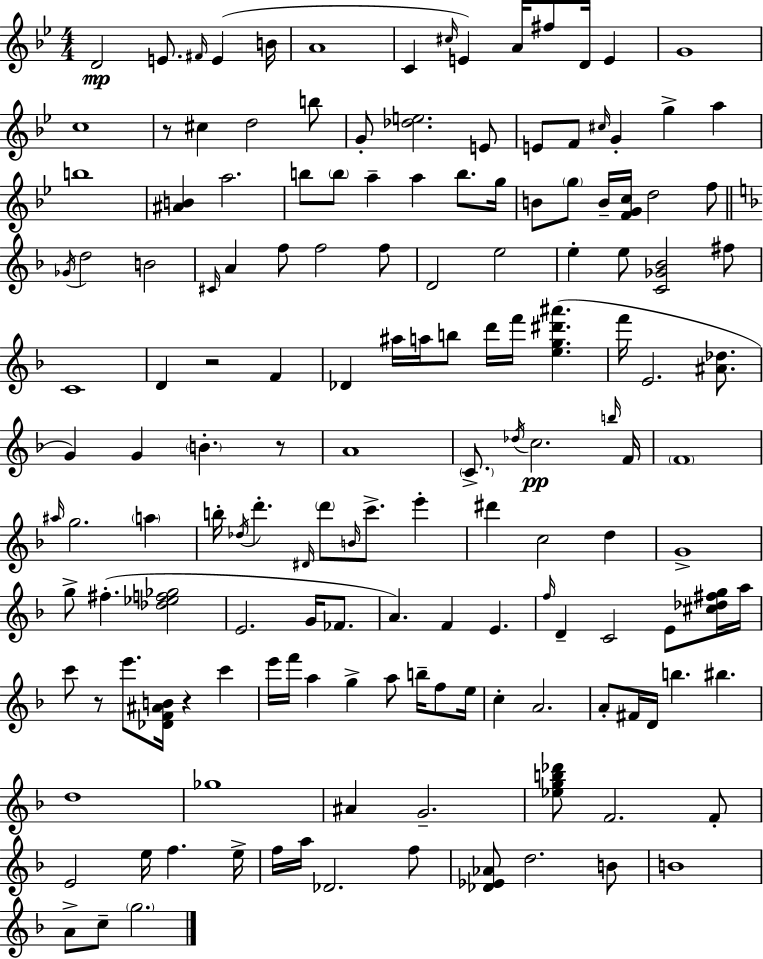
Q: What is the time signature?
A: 4/4